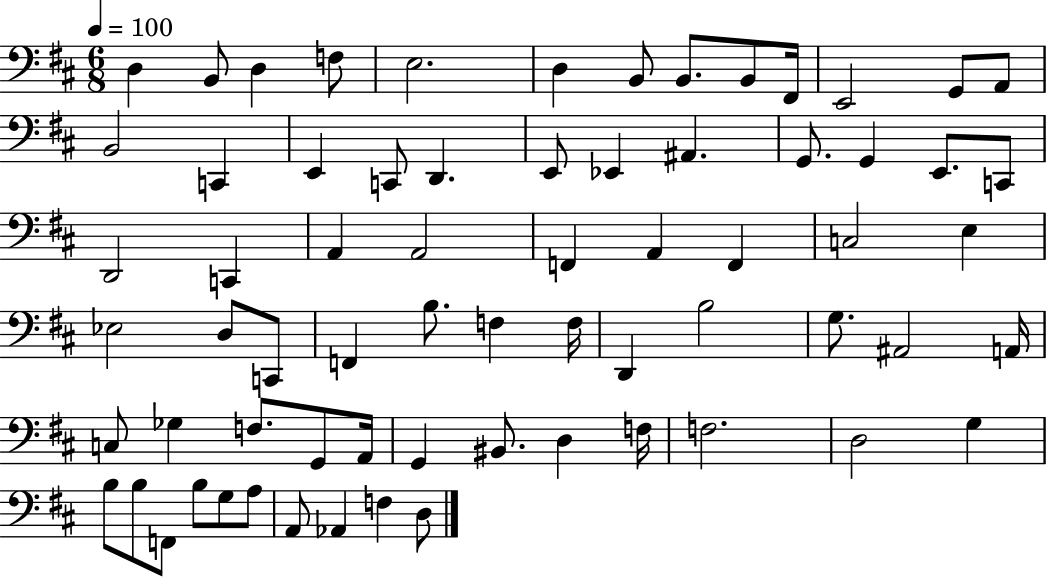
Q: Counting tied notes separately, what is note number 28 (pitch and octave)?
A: A2